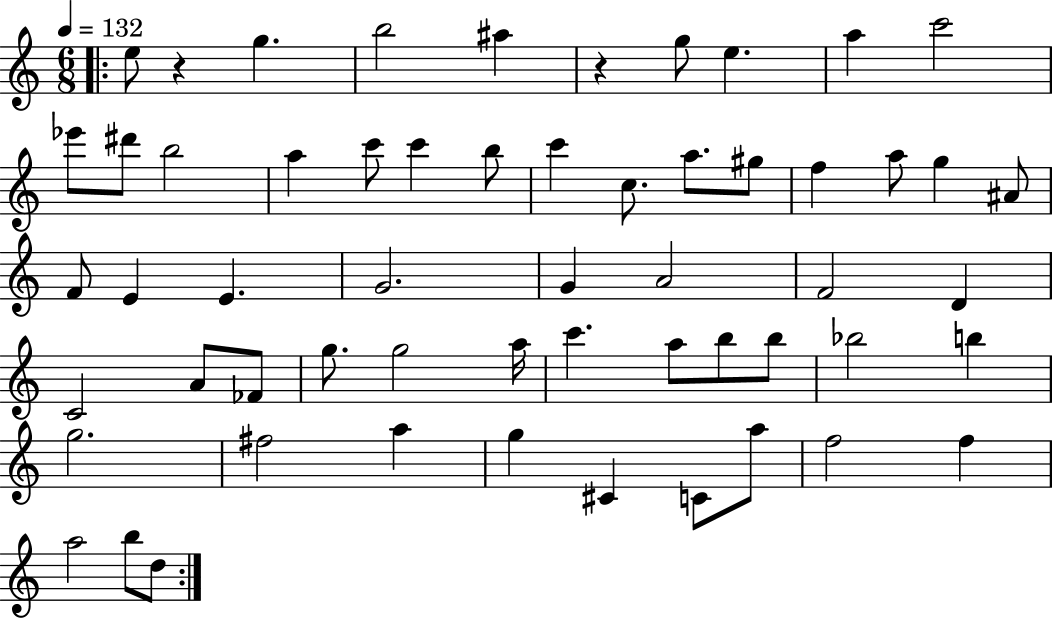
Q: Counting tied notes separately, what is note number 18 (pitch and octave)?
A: A5